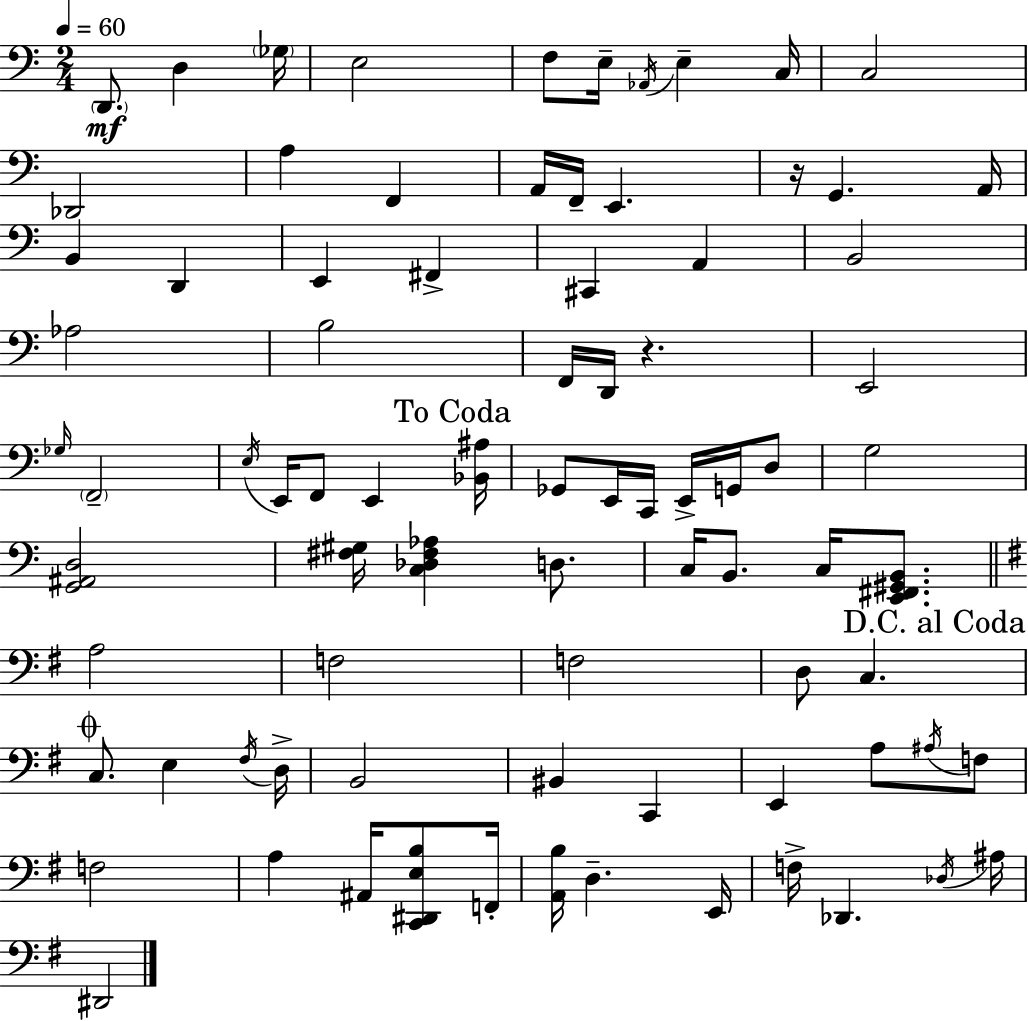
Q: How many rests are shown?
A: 2